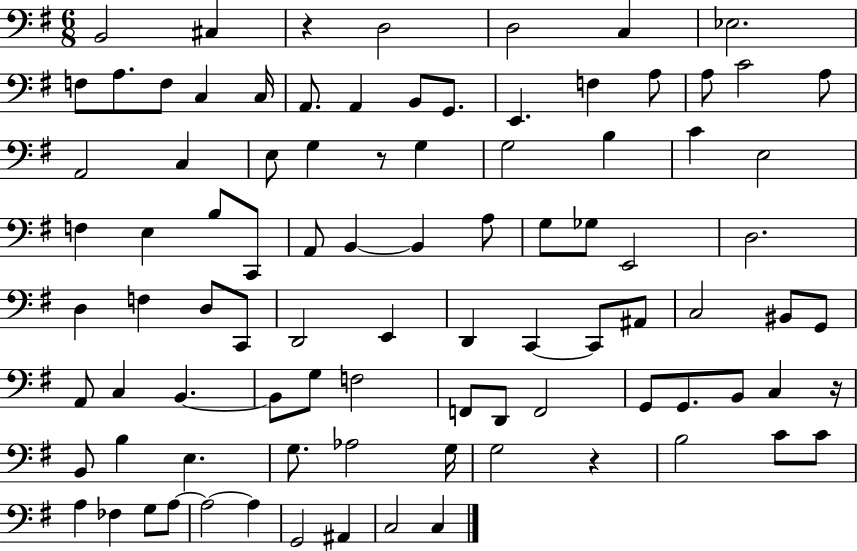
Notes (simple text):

B2/h C#3/q R/q D3/h D3/h C3/q Eb3/h. F3/e A3/e. F3/e C3/q C3/s A2/e. A2/q B2/e G2/e. E2/q. F3/q A3/e A3/e C4/h A3/e A2/h C3/q E3/e G3/q R/e G3/q G3/h B3/q C4/q E3/h F3/q E3/q B3/e C2/e A2/e B2/q B2/q A3/e G3/e Gb3/e E2/h D3/h. D3/q F3/q D3/e C2/e D2/h E2/q D2/q C2/q C2/e A#2/e C3/h B#2/e G2/e A2/e C3/q B2/q. B2/e G3/e F3/h F2/e D2/e F2/h G2/e G2/e. B2/e C3/q R/s B2/e B3/q E3/q. G3/e. Ab3/h G3/s G3/h R/q B3/h C4/e C4/e A3/q Fb3/q G3/e A3/e A3/h A3/q G2/h A#2/q C3/h C3/q